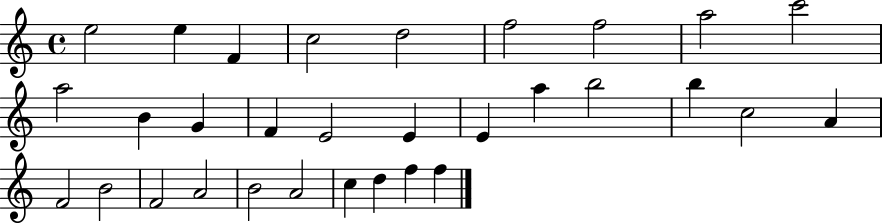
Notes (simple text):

E5/h E5/q F4/q C5/h D5/h F5/h F5/h A5/h C6/h A5/h B4/q G4/q F4/q E4/h E4/q E4/q A5/q B5/h B5/q C5/h A4/q F4/h B4/h F4/h A4/h B4/h A4/h C5/q D5/q F5/q F5/q